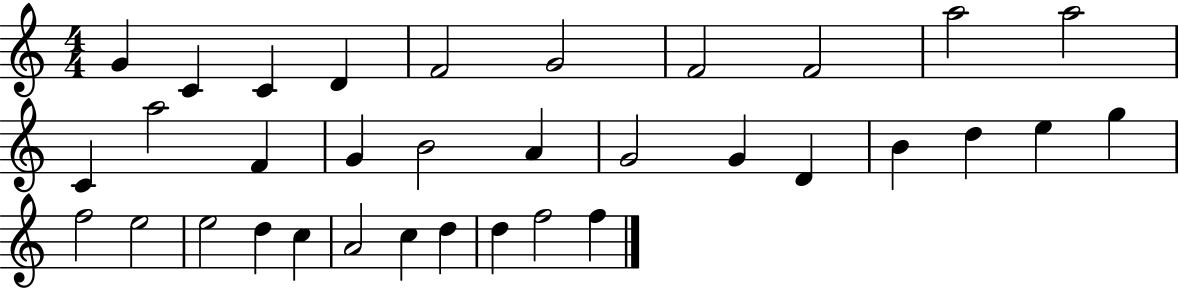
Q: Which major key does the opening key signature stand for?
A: C major